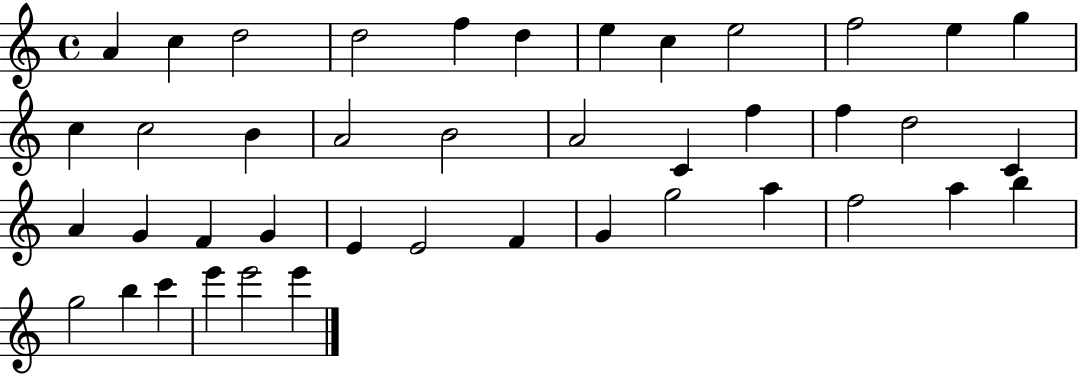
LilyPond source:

{
  \clef treble
  \time 4/4
  \defaultTimeSignature
  \key c \major
  a'4 c''4 d''2 | d''2 f''4 d''4 | e''4 c''4 e''2 | f''2 e''4 g''4 | \break c''4 c''2 b'4 | a'2 b'2 | a'2 c'4 f''4 | f''4 d''2 c'4 | \break a'4 g'4 f'4 g'4 | e'4 e'2 f'4 | g'4 g''2 a''4 | f''2 a''4 b''4 | \break g''2 b''4 c'''4 | e'''4 e'''2 e'''4 | \bar "|."
}